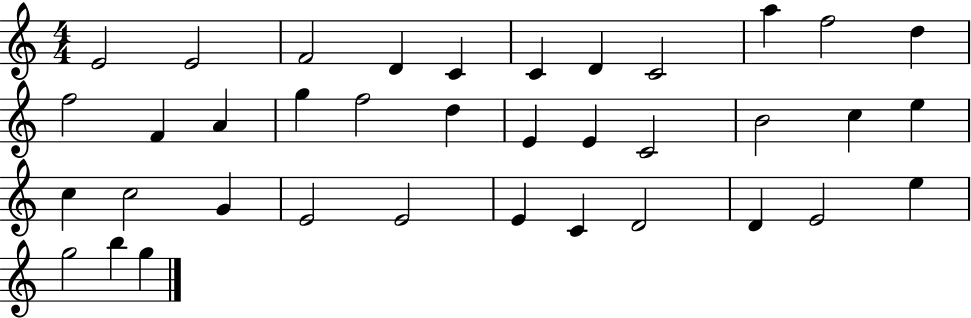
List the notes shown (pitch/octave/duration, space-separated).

E4/h E4/h F4/h D4/q C4/q C4/q D4/q C4/h A5/q F5/h D5/q F5/h F4/q A4/q G5/q F5/h D5/q E4/q E4/q C4/h B4/h C5/q E5/q C5/q C5/h G4/q E4/h E4/h E4/q C4/q D4/h D4/q E4/h E5/q G5/h B5/q G5/q